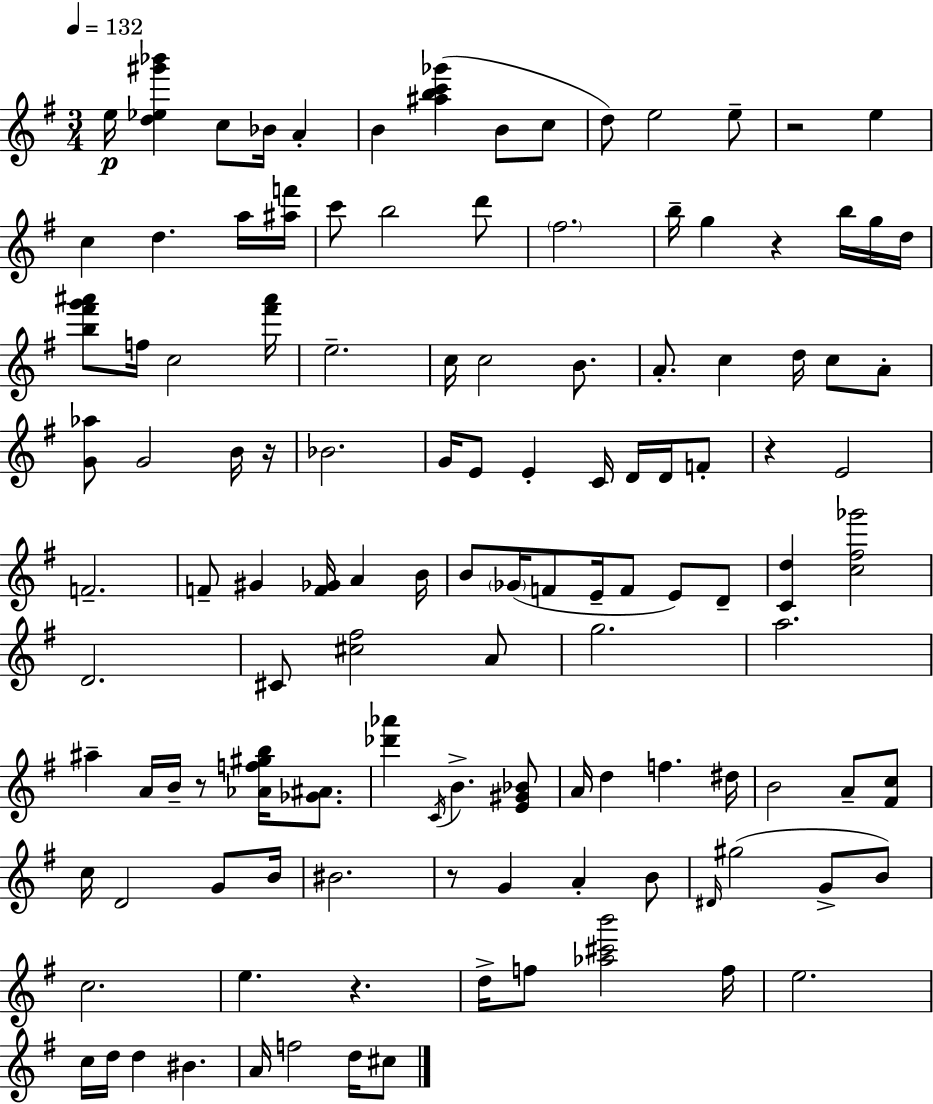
{
  \clef treble
  \numericTimeSignature
  \time 3/4
  \key g \major
  \tempo 4 = 132
  e''16\p <d'' ees'' gis''' bes'''>4 c''8 bes'16 a'4-. | b'4 <ais'' b'' c''' ges'''>4( b'8 c''8 | d''8) e''2 e''8-- | r2 e''4 | \break c''4 d''4. a''16 <ais'' f'''>16 | c'''8 b''2 d'''8 | \parenthesize fis''2. | b''16-- g''4 r4 b''16 g''16 d''16 | \break <b'' fis''' g''' ais'''>8 f''16 c''2 <fis''' ais'''>16 | e''2.-- | c''16 c''2 b'8. | a'8.-. c''4 d''16 c''8 a'8-. | \break <g' aes''>8 g'2 b'16 r16 | bes'2. | g'16 e'8 e'4-. c'16 d'16 d'16 f'8-. | r4 e'2 | \break f'2.-- | f'8-- gis'4 <f' ges'>16 a'4 b'16 | b'8 \parenthesize ges'16( f'8 e'16-- f'8 e'8) d'8-- | <c' d''>4 <c'' fis'' ges'''>2 | \break d'2. | cis'8 <cis'' fis''>2 a'8 | g''2. | a''2. | \break ais''4-- a'16 b'16-- r8 <aes' f'' gis'' b''>16 <ges' ais'>8. | <des''' aes'''>4 \acciaccatura { c'16 } b'4.-> <e' gis' bes'>8 | a'16 d''4 f''4. dis''16 | b'2 a'8-- <fis' c''>8 | \break c''16 d'2 g'8 b'16 | bis'2. | r8 g'4 a'4-. b'8 | \grace { dis'16 }( gis''2 g'8-> b'8) | \break c''2. | e''4. r4. | d''16-> f''8 <aes'' cis''' b'''>2 f''16 | e''2. | \break c''16 d''16 d''4 bis'4. | a'16 f''2 d''16 cis''8 | \bar "|."
}